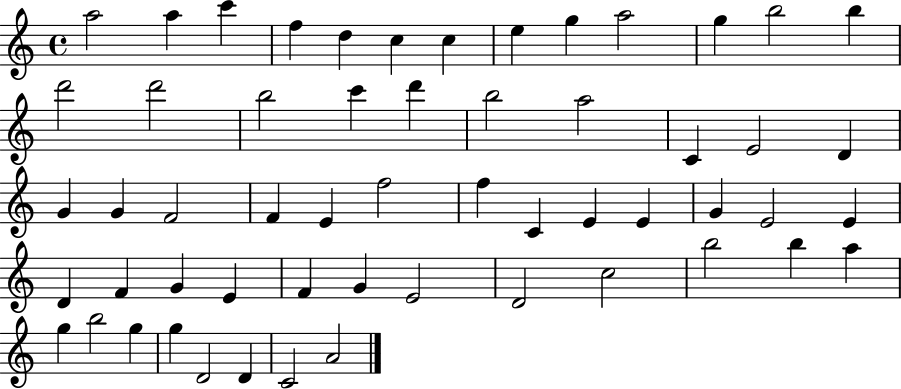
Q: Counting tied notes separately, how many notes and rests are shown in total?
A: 56